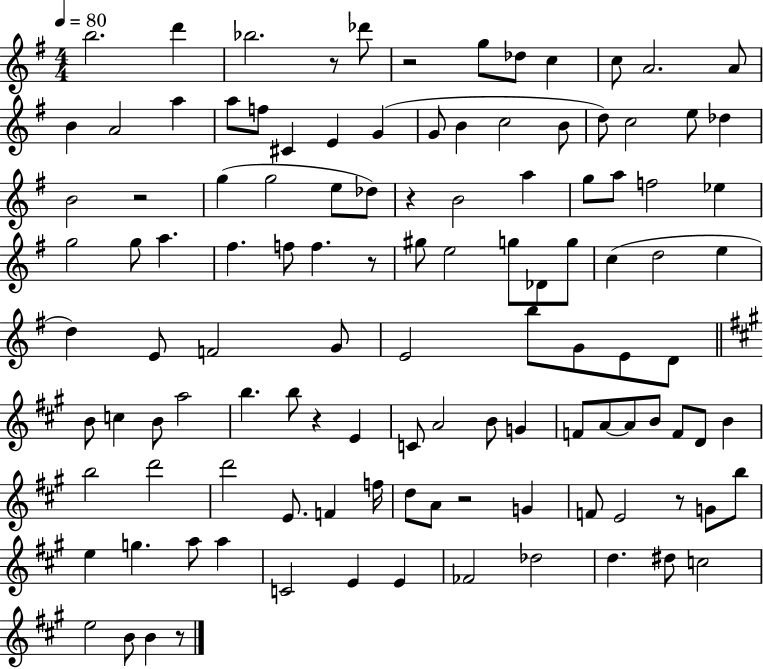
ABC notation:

X:1
T:
M:4/4
L:1/8
Q:1/4=80
K:G
b6 d'2 | _b6 z _d' | z4 g _d c2 | c A6 A |
B2 A4 a2 | a =f ^C2 E2 (G2 | G B2 c4 B | d) c4 e _d2 |
B4 z4 | (g2 g4 e _d) | z2 B4 a2 | g a =f4 _e2 |
g4 g a3 | f3 =f =f3 z | ^g e4 =g _D =g | (c2 d4 e2 |
d2) E =F4 G | E4 b G E D ||
K:A
B =c2 B a4 | b3 b z2 E2 | =C A4 B =G2 | =F A- A B =F D B2 |
b4 d'4 | d'4 E3/2 =F2 =f/2 | d A z4 =G2 | =F E4 z =G b |
e2 =g3 a a2 | =C4 E2 E2 | _F4 _d4 | d3 ^d =c4 |
e4 B B2 z |]